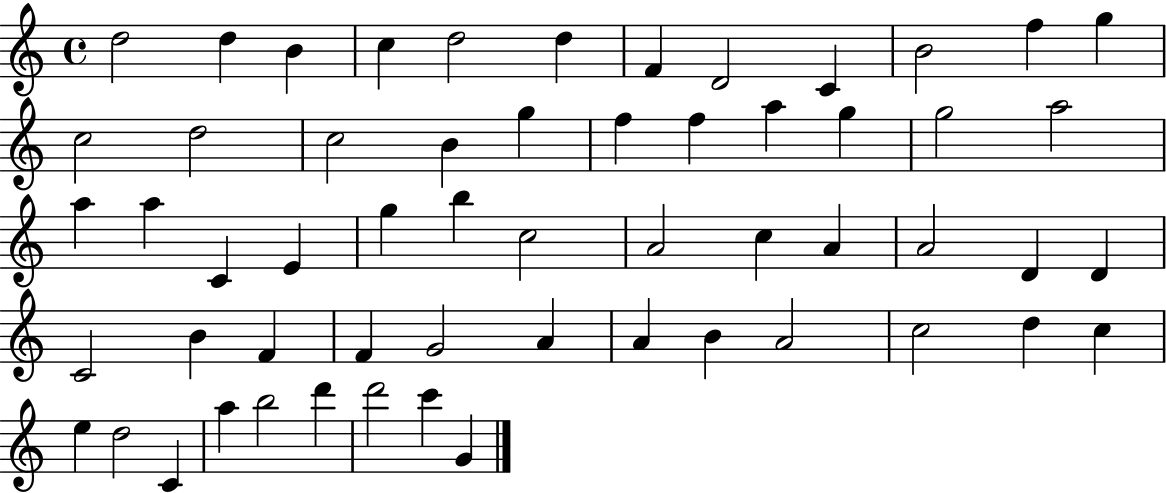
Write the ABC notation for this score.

X:1
T:
M:C
L:1/8
K:C
d4 d2 B2 | c2 d4 d2 | F2 D4 C2 | B4 f2 g2 |
c4 d4 | c4 B2 g2 | f2 f2 a2 g2 | g4 a4 |
a2 a2 C2 E2 | g2 b2 c4 | A4 c2 A2 | A4 D2 D2 |
C4 B2 F2 | F2 G4 A2 | A2 B2 A4 | c4 d2 c2 |
e2 d4 C2 | a2 b4 d'2 | d'4 c'2 G2 |]